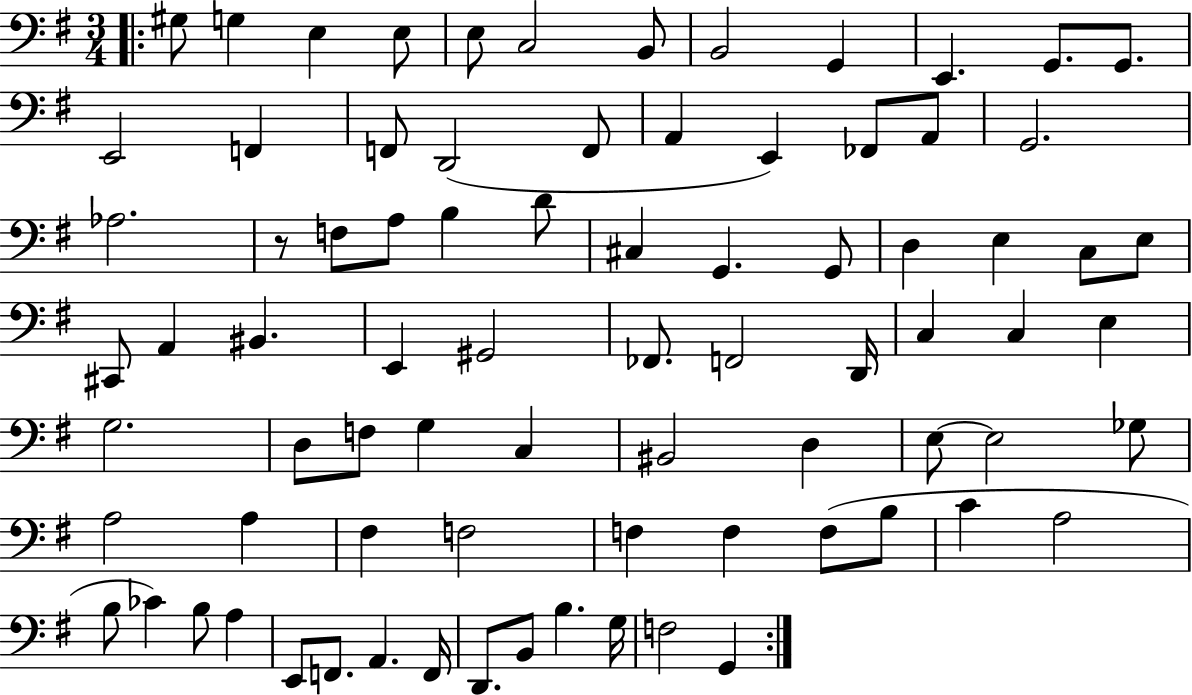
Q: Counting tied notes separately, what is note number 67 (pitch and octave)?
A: Cb4